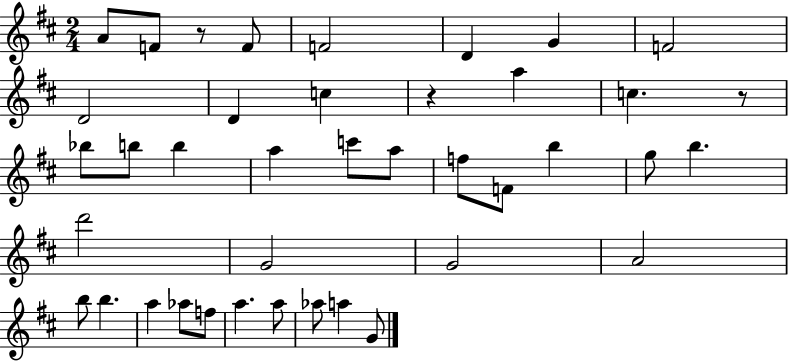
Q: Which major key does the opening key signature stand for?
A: D major